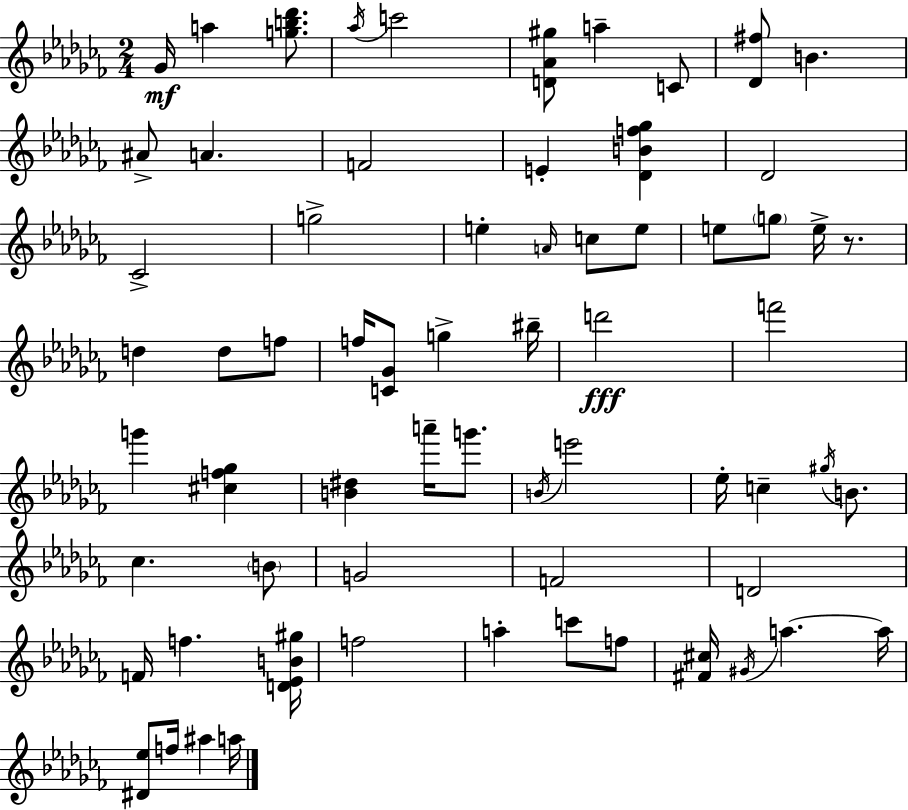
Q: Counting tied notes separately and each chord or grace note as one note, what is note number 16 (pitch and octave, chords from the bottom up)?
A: Db4